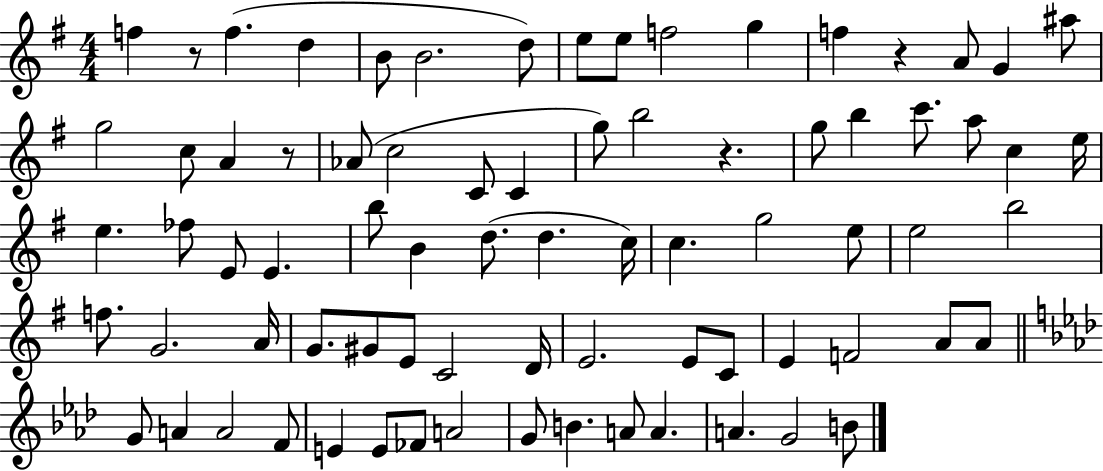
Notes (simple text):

F5/q R/e F5/q. D5/q B4/e B4/h. D5/e E5/e E5/e F5/h G5/q F5/q R/q A4/e G4/q A#5/e G5/h C5/e A4/q R/e Ab4/e C5/h C4/e C4/q G5/e B5/h R/q. G5/e B5/q C6/e. A5/e C5/q E5/s E5/q. Fb5/e E4/e E4/q. B5/e B4/q D5/e. D5/q. C5/s C5/q. G5/h E5/e E5/h B5/h F5/e. G4/h. A4/s G4/e. G#4/e E4/e C4/h D4/s E4/h. E4/e C4/e E4/q F4/h A4/e A4/e G4/e A4/q A4/h F4/e E4/q E4/e Fb4/e A4/h G4/e B4/q. A4/e A4/q. A4/q. G4/h B4/e